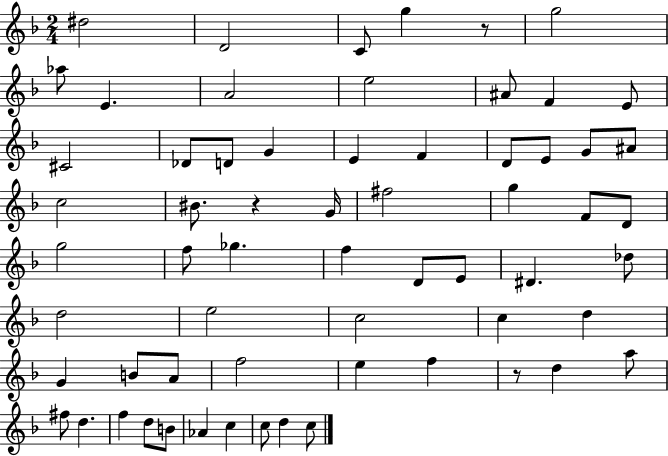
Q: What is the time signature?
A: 2/4